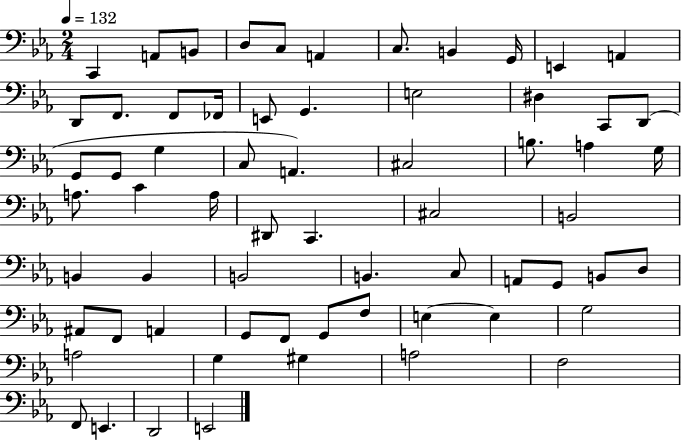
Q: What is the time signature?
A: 2/4